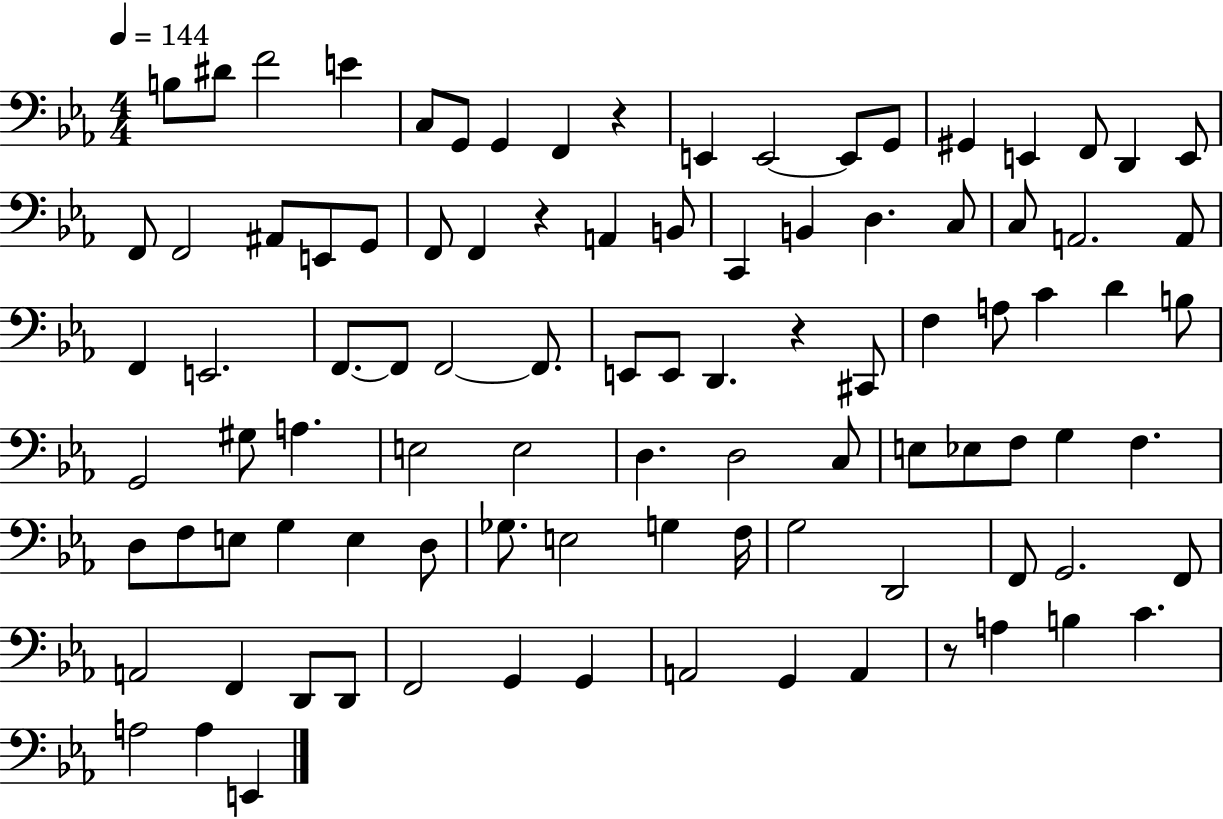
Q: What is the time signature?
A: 4/4